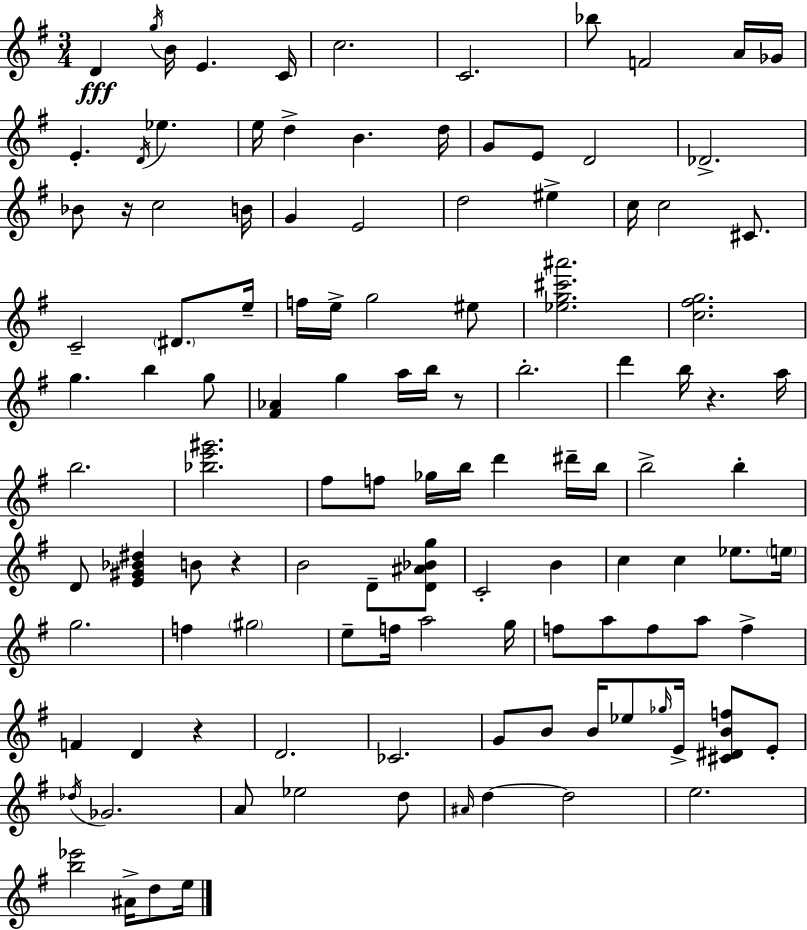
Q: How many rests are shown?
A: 5